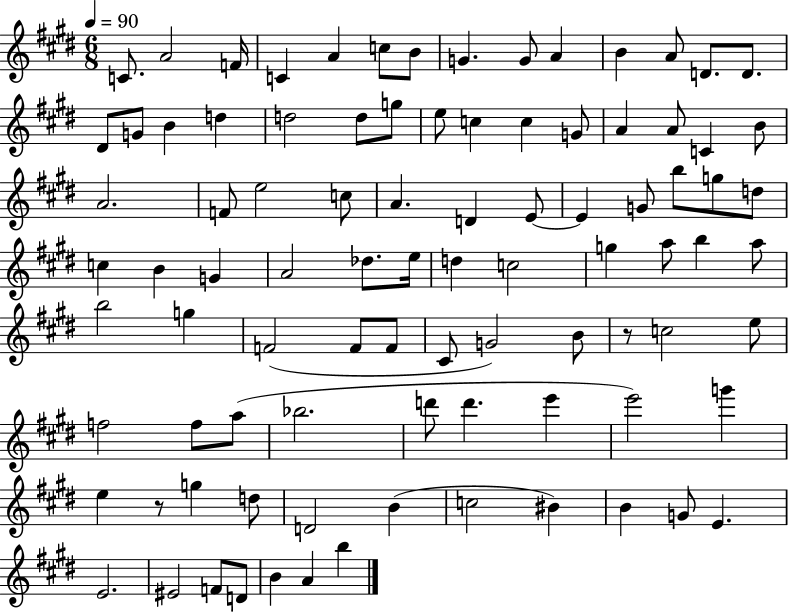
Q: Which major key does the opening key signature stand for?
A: E major